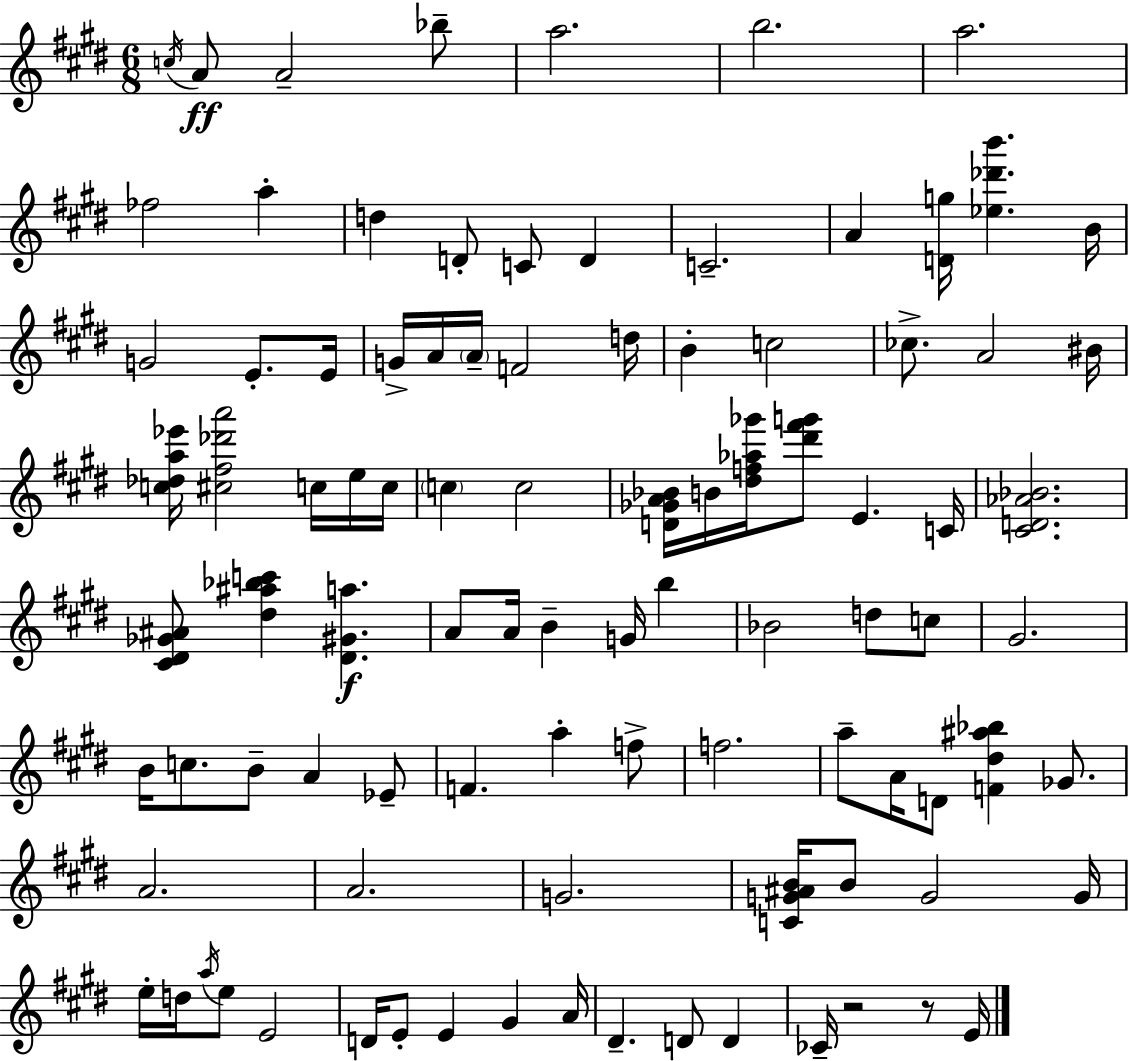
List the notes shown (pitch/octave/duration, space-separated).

{C5/s} A4/e A4/h Bb5/e A5/h. B5/h. A5/h. Fb5/h A5/q D5/q D4/e C4/e D4/q C4/h. A4/q [D4,G5]/s [Eb5,Db6,B6]/q. B4/s G4/h E4/e. E4/s G4/s A4/s A4/s F4/h D5/s B4/q C5/h Cb5/e. A4/h B#4/s [C5,Db5,A5,Eb6]/s [C#5,F#5,Db6,A6]/h C5/s E5/s C5/s C5/q C5/h [D4,Gb4,A4,Bb4]/s B4/s [D#5,F5,Ab5,Gb6]/s [D#6,F#6,G6]/e E4/q. C4/s [C#4,D4,Ab4,Bb4]/h. [C#4,D#4,Gb4,A#4]/e [D#5,A#5,Bb5,C6]/q [D#4,G#4,A5]/q. A4/e A4/s B4/q G4/s B5/q Bb4/h D5/e C5/e G#4/h. B4/s C5/e. B4/e A4/q Eb4/e F4/q. A5/q F5/e F5/h. A5/e A4/s D4/e [F4,D#5,A#5,Bb5]/q Gb4/e. A4/h. A4/h. G4/h. [C4,G4,A#4,B4]/s B4/e G4/h G4/s E5/s D5/s {A5/s} E5/e E4/h D4/s E4/e E4/q G#4/q A4/s D#4/q. D4/e D4/q Cb4/s R/h R/e E4/s